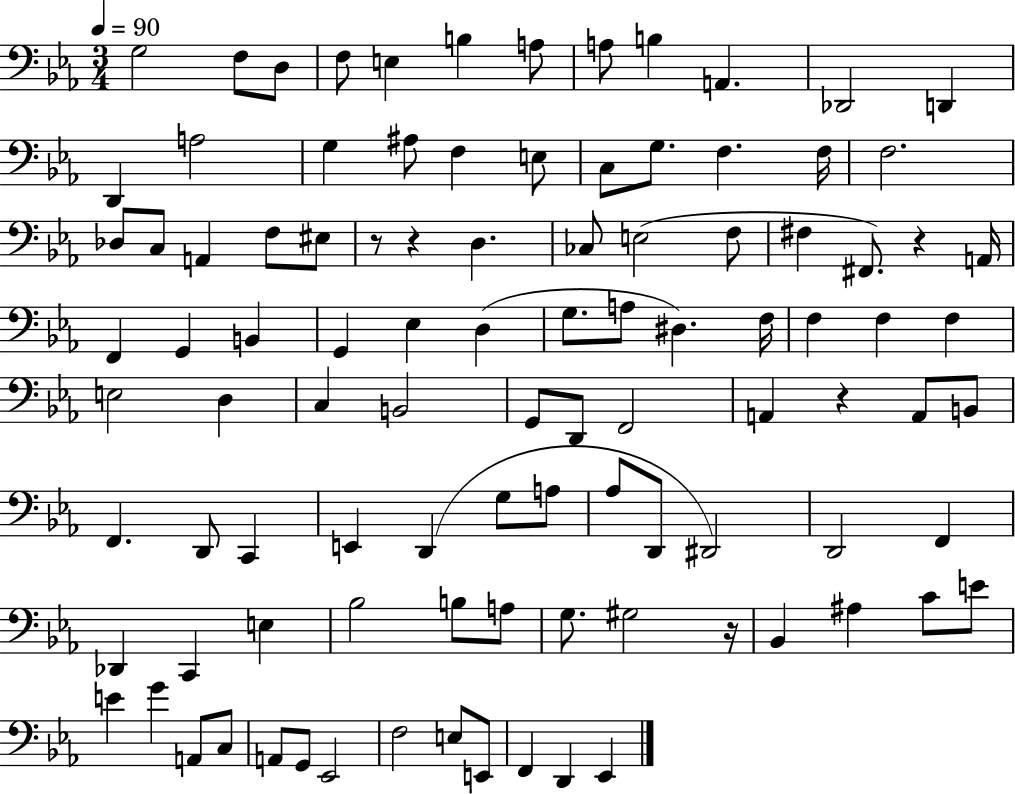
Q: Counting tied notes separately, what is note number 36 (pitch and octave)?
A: F2